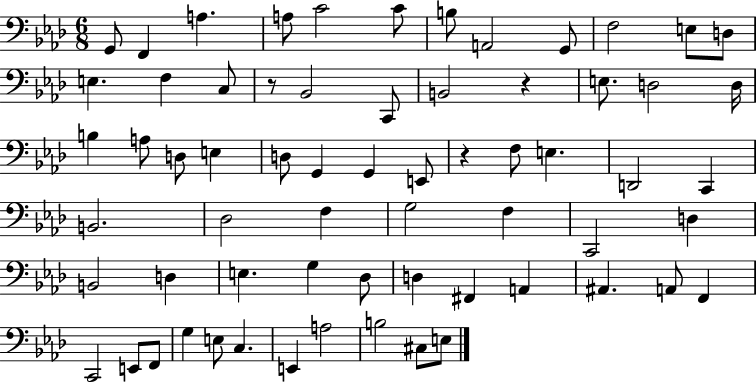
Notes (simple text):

G2/e F2/q A3/q. A3/e C4/h C4/e B3/e A2/h G2/e F3/h E3/e D3/e E3/q. F3/q C3/e R/e Bb2/h C2/e B2/h R/q E3/e. D3/h D3/s B3/q A3/e D3/e E3/q D3/e G2/q G2/q E2/e R/q F3/e E3/q. D2/h C2/q B2/h. Db3/h F3/q G3/h F3/q C2/h D3/q B2/h D3/q E3/q. G3/q Db3/e D3/q F#2/q A2/q A#2/q. A2/e F2/q C2/h E2/e F2/e G3/q E3/e C3/q. E2/q A3/h B3/h C#3/e E3/e